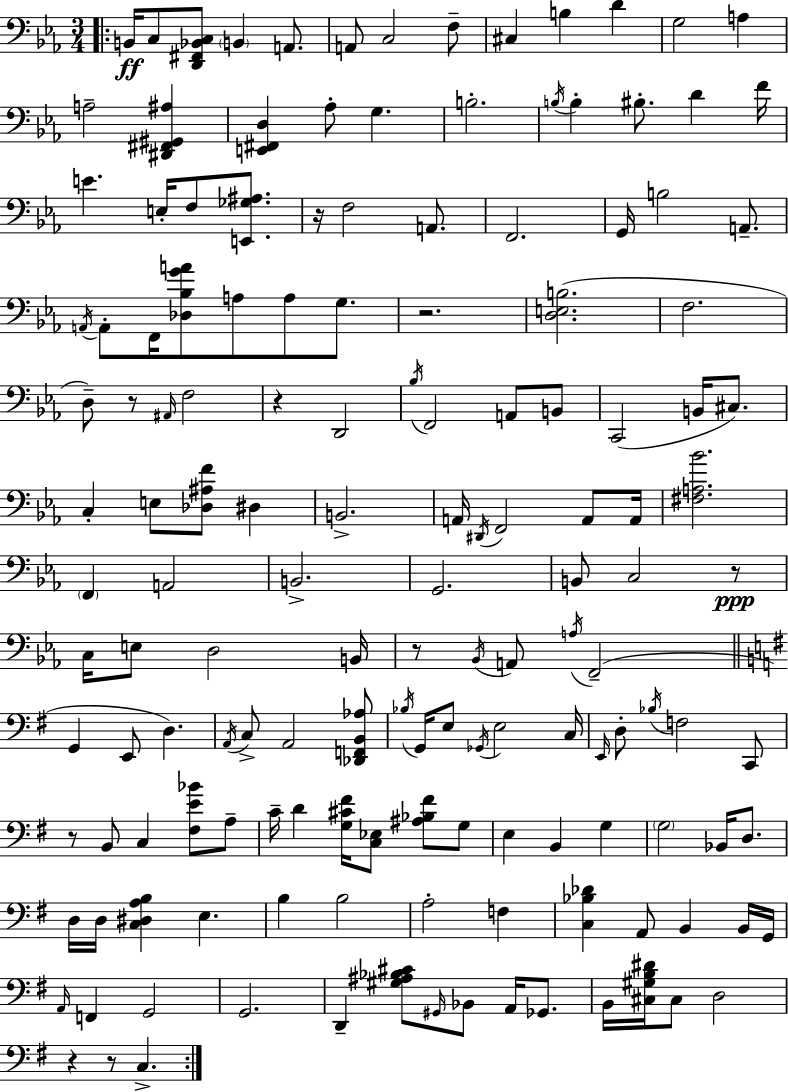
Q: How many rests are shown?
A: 9